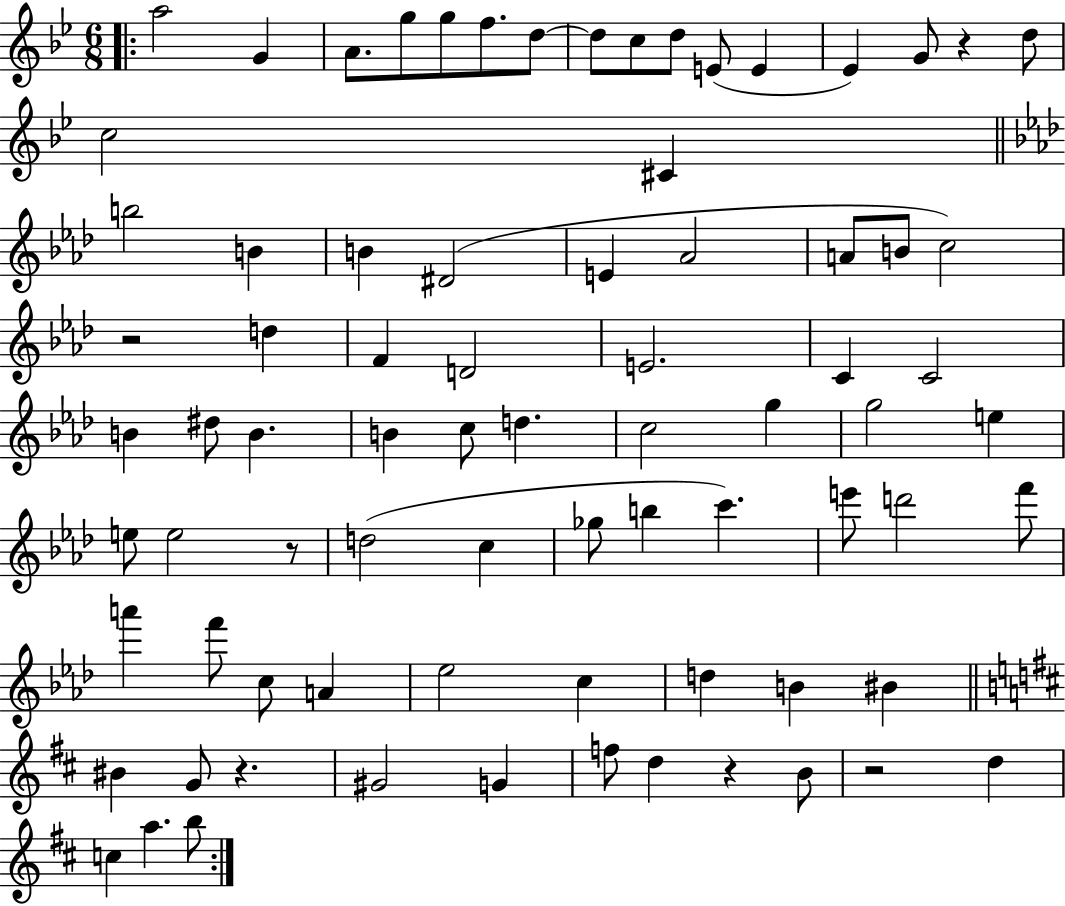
A5/h G4/q A4/e. G5/e G5/e F5/e. D5/e D5/e C5/e D5/e E4/e E4/q Eb4/q G4/e R/q D5/e C5/h C#4/q B5/h B4/q B4/q D#4/h E4/q Ab4/h A4/e B4/e C5/h R/h D5/q F4/q D4/h E4/h. C4/q C4/h B4/q D#5/e B4/q. B4/q C5/e D5/q. C5/h G5/q G5/h E5/q E5/e E5/h R/e D5/h C5/q Gb5/e B5/q C6/q. E6/e D6/h F6/e A6/q F6/e C5/e A4/q Eb5/h C5/q D5/q B4/q B#4/q B#4/q G4/e R/q. G#4/h G4/q F5/e D5/q R/q B4/e R/h D5/q C5/q A5/q. B5/e